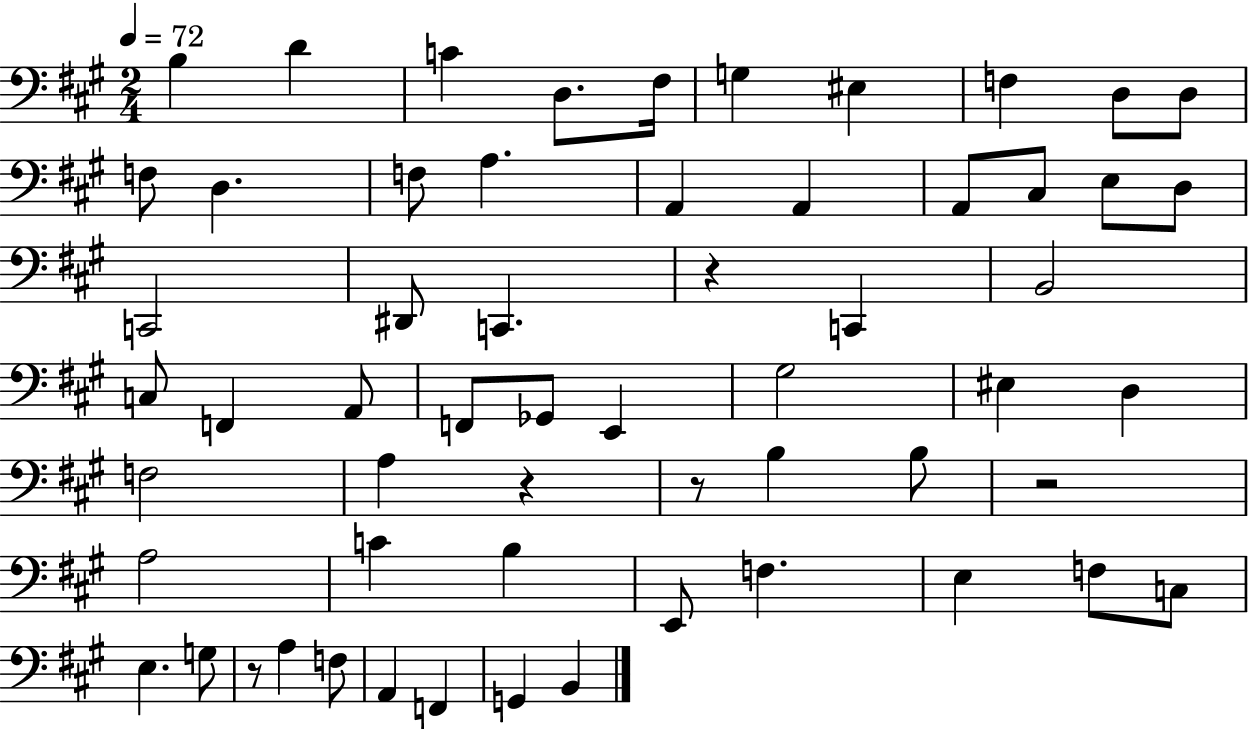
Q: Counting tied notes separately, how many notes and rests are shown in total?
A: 59